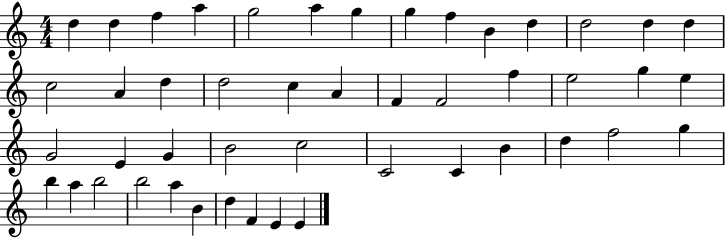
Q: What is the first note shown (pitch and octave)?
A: D5